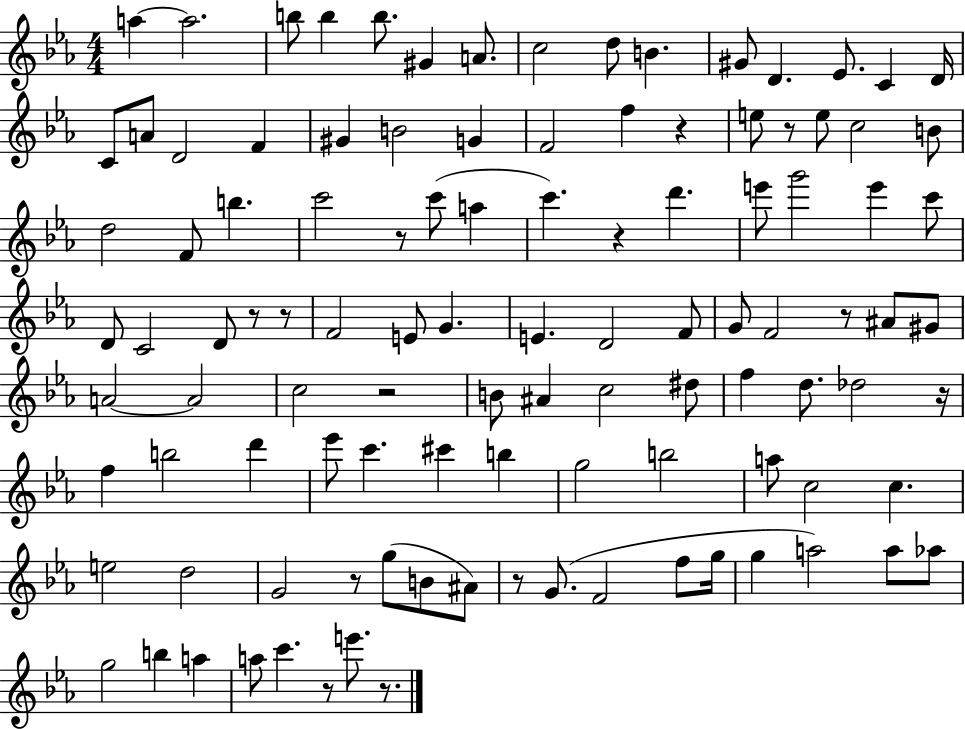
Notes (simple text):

A5/q A5/h. B5/e B5/q B5/e. G#4/q A4/e. C5/h D5/e B4/q. G#4/e D4/q. Eb4/e. C4/q D4/s C4/e A4/e D4/h F4/q G#4/q B4/h G4/q F4/h F5/q R/q E5/e R/e E5/e C5/h B4/e D5/h F4/e B5/q. C6/h R/e C6/e A5/q C6/q. R/q D6/q. E6/e G6/h E6/q C6/e D4/e C4/h D4/e R/e R/e F4/h E4/e G4/q. E4/q. D4/h F4/e G4/e F4/h R/e A#4/e G#4/e A4/h A4/h C5/h R/h B4/e A#4/q C5/h D#5/e F5/q D5/e. Db5/h R/s F5/q B5/h D6/q Eb6/e C6/q. C#6/q B5/q G5/h B5/h A5/e C5/h C5/q. E5/h D5/h G4/h R/e G5/e B4/e A#4/e R/e G4/e. F4/h F5/e G5/s G5/q A5/h A5/e Ab5/e G5/h B5/q A5/q A5/e C6/q. R/e E6/e. R/e.